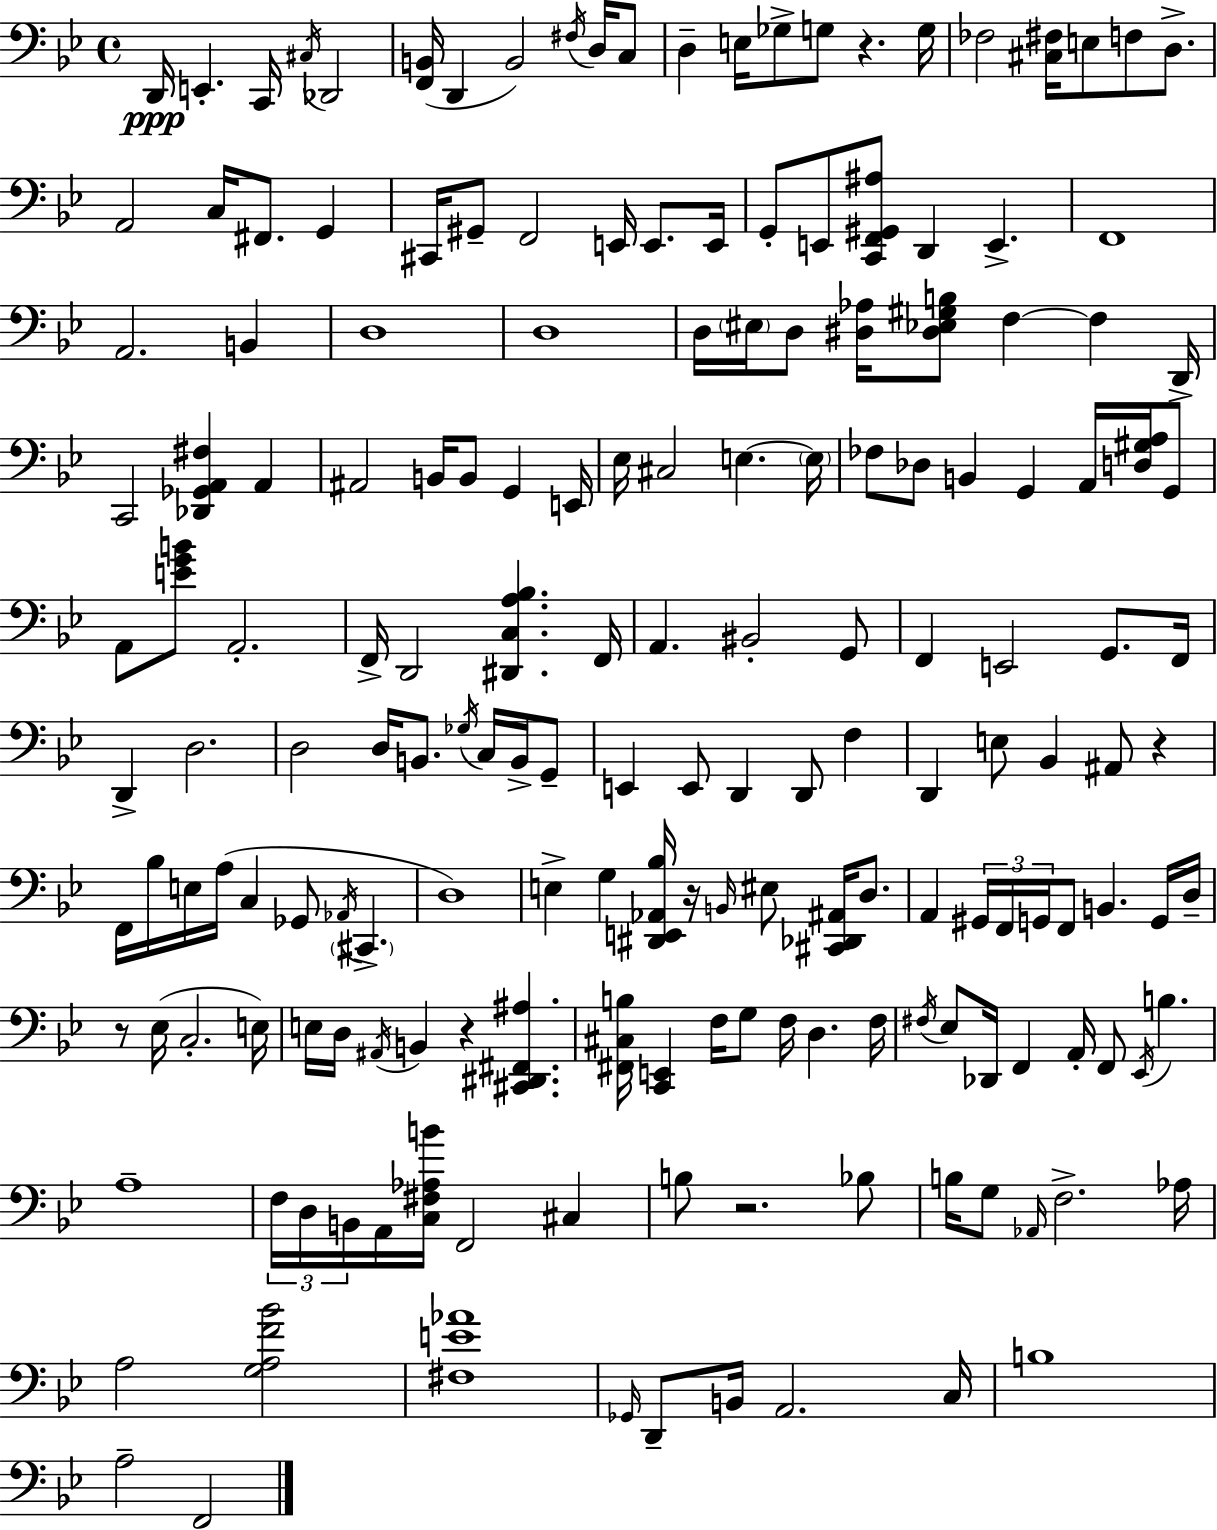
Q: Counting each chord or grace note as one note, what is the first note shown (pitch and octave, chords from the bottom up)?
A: D2